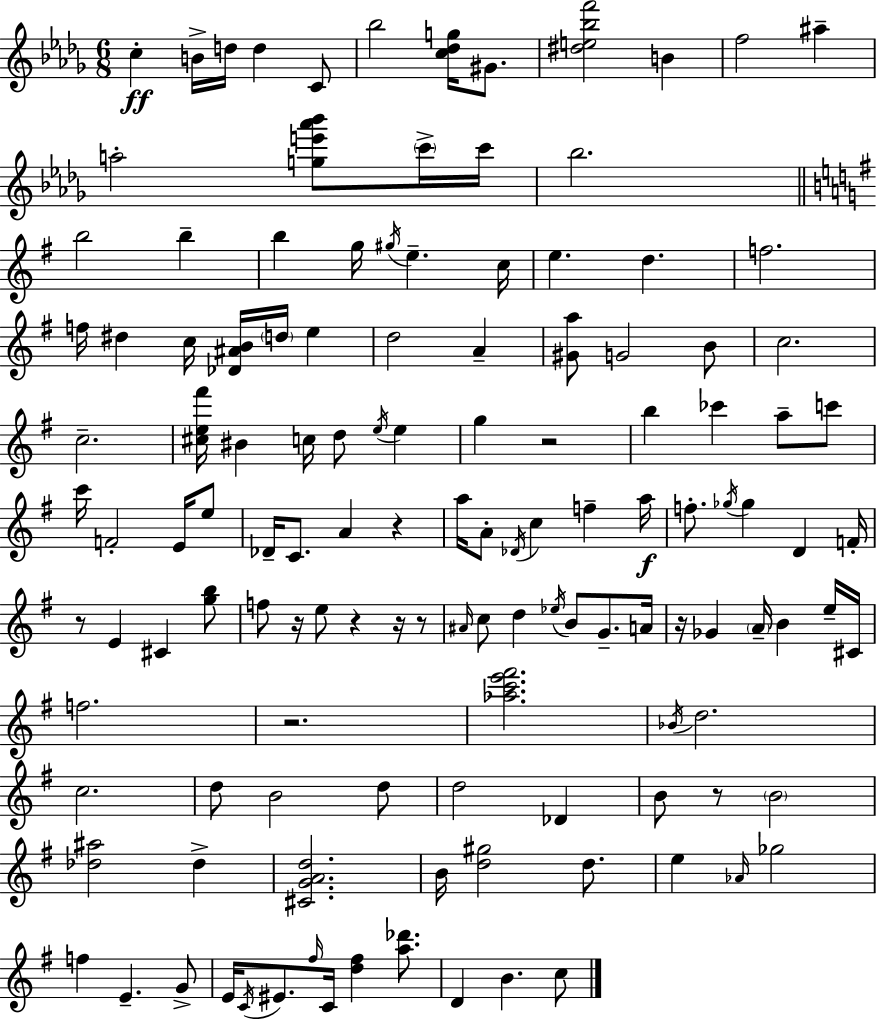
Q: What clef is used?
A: treble